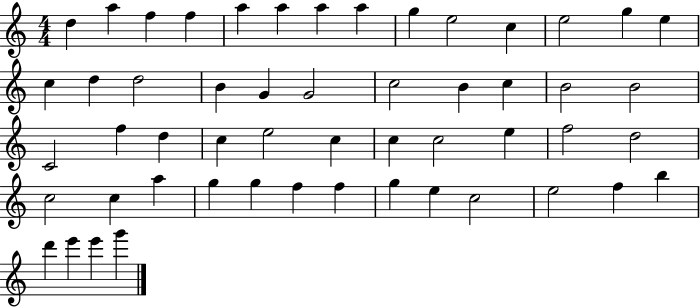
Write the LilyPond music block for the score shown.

{
  \clef treble
  \numericTimeSignature
  \time 4/4
  \key c \major
  d''4 a''4 f''4 f''4 | a''4 a''4 a''4 a''4 | g''4 e''2 c''4 | e''2 g''4 e''4 | \break c''4 d''4 d''2 | b'4 g'4 g'2 | c''2 b'4 c''4 | b'2 b'2 | \break c'2 f''4 d''4 | c''4 e''2 c''4 | c''4 c''2 e''4 | f''2 d''2 | \break c''2 c''4 a''4 | g''4 g''4 f''4 f''4 | g''4 e''4 c''2 | e''2 f''4 b''4 | \break d'''4 e'''4 e'''4 g'''4 | \bar "|."
}